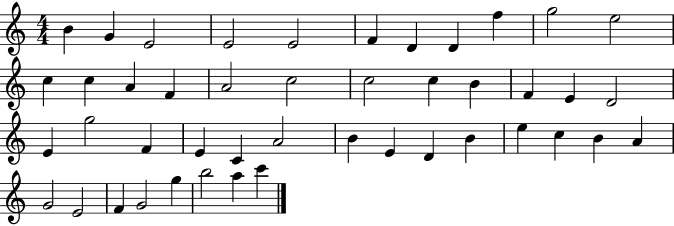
{
  \clef treble
  \numericTimeSignature
  \time 4/4
  \key c \major
  b'4 g'4 e'2 | e'2 e'2 | f'4 d'4 d'4 f''4 | g''2 e''2 | \break c''4 c''4 a'4 f'4 | a'2 c''2 | c''2 c''4 b'4 | f'4 e'4 d'2 | \break e'4 g''2 f'4 | e'4 c'4 a'2 | b'4 e'4 d'4 b'4 | e''4 c''4 b'4 a'4 | \break g'2 e'2 | f'4 g'2 g''4 | b''2 a''4 c'''4 | \bar "|."
}